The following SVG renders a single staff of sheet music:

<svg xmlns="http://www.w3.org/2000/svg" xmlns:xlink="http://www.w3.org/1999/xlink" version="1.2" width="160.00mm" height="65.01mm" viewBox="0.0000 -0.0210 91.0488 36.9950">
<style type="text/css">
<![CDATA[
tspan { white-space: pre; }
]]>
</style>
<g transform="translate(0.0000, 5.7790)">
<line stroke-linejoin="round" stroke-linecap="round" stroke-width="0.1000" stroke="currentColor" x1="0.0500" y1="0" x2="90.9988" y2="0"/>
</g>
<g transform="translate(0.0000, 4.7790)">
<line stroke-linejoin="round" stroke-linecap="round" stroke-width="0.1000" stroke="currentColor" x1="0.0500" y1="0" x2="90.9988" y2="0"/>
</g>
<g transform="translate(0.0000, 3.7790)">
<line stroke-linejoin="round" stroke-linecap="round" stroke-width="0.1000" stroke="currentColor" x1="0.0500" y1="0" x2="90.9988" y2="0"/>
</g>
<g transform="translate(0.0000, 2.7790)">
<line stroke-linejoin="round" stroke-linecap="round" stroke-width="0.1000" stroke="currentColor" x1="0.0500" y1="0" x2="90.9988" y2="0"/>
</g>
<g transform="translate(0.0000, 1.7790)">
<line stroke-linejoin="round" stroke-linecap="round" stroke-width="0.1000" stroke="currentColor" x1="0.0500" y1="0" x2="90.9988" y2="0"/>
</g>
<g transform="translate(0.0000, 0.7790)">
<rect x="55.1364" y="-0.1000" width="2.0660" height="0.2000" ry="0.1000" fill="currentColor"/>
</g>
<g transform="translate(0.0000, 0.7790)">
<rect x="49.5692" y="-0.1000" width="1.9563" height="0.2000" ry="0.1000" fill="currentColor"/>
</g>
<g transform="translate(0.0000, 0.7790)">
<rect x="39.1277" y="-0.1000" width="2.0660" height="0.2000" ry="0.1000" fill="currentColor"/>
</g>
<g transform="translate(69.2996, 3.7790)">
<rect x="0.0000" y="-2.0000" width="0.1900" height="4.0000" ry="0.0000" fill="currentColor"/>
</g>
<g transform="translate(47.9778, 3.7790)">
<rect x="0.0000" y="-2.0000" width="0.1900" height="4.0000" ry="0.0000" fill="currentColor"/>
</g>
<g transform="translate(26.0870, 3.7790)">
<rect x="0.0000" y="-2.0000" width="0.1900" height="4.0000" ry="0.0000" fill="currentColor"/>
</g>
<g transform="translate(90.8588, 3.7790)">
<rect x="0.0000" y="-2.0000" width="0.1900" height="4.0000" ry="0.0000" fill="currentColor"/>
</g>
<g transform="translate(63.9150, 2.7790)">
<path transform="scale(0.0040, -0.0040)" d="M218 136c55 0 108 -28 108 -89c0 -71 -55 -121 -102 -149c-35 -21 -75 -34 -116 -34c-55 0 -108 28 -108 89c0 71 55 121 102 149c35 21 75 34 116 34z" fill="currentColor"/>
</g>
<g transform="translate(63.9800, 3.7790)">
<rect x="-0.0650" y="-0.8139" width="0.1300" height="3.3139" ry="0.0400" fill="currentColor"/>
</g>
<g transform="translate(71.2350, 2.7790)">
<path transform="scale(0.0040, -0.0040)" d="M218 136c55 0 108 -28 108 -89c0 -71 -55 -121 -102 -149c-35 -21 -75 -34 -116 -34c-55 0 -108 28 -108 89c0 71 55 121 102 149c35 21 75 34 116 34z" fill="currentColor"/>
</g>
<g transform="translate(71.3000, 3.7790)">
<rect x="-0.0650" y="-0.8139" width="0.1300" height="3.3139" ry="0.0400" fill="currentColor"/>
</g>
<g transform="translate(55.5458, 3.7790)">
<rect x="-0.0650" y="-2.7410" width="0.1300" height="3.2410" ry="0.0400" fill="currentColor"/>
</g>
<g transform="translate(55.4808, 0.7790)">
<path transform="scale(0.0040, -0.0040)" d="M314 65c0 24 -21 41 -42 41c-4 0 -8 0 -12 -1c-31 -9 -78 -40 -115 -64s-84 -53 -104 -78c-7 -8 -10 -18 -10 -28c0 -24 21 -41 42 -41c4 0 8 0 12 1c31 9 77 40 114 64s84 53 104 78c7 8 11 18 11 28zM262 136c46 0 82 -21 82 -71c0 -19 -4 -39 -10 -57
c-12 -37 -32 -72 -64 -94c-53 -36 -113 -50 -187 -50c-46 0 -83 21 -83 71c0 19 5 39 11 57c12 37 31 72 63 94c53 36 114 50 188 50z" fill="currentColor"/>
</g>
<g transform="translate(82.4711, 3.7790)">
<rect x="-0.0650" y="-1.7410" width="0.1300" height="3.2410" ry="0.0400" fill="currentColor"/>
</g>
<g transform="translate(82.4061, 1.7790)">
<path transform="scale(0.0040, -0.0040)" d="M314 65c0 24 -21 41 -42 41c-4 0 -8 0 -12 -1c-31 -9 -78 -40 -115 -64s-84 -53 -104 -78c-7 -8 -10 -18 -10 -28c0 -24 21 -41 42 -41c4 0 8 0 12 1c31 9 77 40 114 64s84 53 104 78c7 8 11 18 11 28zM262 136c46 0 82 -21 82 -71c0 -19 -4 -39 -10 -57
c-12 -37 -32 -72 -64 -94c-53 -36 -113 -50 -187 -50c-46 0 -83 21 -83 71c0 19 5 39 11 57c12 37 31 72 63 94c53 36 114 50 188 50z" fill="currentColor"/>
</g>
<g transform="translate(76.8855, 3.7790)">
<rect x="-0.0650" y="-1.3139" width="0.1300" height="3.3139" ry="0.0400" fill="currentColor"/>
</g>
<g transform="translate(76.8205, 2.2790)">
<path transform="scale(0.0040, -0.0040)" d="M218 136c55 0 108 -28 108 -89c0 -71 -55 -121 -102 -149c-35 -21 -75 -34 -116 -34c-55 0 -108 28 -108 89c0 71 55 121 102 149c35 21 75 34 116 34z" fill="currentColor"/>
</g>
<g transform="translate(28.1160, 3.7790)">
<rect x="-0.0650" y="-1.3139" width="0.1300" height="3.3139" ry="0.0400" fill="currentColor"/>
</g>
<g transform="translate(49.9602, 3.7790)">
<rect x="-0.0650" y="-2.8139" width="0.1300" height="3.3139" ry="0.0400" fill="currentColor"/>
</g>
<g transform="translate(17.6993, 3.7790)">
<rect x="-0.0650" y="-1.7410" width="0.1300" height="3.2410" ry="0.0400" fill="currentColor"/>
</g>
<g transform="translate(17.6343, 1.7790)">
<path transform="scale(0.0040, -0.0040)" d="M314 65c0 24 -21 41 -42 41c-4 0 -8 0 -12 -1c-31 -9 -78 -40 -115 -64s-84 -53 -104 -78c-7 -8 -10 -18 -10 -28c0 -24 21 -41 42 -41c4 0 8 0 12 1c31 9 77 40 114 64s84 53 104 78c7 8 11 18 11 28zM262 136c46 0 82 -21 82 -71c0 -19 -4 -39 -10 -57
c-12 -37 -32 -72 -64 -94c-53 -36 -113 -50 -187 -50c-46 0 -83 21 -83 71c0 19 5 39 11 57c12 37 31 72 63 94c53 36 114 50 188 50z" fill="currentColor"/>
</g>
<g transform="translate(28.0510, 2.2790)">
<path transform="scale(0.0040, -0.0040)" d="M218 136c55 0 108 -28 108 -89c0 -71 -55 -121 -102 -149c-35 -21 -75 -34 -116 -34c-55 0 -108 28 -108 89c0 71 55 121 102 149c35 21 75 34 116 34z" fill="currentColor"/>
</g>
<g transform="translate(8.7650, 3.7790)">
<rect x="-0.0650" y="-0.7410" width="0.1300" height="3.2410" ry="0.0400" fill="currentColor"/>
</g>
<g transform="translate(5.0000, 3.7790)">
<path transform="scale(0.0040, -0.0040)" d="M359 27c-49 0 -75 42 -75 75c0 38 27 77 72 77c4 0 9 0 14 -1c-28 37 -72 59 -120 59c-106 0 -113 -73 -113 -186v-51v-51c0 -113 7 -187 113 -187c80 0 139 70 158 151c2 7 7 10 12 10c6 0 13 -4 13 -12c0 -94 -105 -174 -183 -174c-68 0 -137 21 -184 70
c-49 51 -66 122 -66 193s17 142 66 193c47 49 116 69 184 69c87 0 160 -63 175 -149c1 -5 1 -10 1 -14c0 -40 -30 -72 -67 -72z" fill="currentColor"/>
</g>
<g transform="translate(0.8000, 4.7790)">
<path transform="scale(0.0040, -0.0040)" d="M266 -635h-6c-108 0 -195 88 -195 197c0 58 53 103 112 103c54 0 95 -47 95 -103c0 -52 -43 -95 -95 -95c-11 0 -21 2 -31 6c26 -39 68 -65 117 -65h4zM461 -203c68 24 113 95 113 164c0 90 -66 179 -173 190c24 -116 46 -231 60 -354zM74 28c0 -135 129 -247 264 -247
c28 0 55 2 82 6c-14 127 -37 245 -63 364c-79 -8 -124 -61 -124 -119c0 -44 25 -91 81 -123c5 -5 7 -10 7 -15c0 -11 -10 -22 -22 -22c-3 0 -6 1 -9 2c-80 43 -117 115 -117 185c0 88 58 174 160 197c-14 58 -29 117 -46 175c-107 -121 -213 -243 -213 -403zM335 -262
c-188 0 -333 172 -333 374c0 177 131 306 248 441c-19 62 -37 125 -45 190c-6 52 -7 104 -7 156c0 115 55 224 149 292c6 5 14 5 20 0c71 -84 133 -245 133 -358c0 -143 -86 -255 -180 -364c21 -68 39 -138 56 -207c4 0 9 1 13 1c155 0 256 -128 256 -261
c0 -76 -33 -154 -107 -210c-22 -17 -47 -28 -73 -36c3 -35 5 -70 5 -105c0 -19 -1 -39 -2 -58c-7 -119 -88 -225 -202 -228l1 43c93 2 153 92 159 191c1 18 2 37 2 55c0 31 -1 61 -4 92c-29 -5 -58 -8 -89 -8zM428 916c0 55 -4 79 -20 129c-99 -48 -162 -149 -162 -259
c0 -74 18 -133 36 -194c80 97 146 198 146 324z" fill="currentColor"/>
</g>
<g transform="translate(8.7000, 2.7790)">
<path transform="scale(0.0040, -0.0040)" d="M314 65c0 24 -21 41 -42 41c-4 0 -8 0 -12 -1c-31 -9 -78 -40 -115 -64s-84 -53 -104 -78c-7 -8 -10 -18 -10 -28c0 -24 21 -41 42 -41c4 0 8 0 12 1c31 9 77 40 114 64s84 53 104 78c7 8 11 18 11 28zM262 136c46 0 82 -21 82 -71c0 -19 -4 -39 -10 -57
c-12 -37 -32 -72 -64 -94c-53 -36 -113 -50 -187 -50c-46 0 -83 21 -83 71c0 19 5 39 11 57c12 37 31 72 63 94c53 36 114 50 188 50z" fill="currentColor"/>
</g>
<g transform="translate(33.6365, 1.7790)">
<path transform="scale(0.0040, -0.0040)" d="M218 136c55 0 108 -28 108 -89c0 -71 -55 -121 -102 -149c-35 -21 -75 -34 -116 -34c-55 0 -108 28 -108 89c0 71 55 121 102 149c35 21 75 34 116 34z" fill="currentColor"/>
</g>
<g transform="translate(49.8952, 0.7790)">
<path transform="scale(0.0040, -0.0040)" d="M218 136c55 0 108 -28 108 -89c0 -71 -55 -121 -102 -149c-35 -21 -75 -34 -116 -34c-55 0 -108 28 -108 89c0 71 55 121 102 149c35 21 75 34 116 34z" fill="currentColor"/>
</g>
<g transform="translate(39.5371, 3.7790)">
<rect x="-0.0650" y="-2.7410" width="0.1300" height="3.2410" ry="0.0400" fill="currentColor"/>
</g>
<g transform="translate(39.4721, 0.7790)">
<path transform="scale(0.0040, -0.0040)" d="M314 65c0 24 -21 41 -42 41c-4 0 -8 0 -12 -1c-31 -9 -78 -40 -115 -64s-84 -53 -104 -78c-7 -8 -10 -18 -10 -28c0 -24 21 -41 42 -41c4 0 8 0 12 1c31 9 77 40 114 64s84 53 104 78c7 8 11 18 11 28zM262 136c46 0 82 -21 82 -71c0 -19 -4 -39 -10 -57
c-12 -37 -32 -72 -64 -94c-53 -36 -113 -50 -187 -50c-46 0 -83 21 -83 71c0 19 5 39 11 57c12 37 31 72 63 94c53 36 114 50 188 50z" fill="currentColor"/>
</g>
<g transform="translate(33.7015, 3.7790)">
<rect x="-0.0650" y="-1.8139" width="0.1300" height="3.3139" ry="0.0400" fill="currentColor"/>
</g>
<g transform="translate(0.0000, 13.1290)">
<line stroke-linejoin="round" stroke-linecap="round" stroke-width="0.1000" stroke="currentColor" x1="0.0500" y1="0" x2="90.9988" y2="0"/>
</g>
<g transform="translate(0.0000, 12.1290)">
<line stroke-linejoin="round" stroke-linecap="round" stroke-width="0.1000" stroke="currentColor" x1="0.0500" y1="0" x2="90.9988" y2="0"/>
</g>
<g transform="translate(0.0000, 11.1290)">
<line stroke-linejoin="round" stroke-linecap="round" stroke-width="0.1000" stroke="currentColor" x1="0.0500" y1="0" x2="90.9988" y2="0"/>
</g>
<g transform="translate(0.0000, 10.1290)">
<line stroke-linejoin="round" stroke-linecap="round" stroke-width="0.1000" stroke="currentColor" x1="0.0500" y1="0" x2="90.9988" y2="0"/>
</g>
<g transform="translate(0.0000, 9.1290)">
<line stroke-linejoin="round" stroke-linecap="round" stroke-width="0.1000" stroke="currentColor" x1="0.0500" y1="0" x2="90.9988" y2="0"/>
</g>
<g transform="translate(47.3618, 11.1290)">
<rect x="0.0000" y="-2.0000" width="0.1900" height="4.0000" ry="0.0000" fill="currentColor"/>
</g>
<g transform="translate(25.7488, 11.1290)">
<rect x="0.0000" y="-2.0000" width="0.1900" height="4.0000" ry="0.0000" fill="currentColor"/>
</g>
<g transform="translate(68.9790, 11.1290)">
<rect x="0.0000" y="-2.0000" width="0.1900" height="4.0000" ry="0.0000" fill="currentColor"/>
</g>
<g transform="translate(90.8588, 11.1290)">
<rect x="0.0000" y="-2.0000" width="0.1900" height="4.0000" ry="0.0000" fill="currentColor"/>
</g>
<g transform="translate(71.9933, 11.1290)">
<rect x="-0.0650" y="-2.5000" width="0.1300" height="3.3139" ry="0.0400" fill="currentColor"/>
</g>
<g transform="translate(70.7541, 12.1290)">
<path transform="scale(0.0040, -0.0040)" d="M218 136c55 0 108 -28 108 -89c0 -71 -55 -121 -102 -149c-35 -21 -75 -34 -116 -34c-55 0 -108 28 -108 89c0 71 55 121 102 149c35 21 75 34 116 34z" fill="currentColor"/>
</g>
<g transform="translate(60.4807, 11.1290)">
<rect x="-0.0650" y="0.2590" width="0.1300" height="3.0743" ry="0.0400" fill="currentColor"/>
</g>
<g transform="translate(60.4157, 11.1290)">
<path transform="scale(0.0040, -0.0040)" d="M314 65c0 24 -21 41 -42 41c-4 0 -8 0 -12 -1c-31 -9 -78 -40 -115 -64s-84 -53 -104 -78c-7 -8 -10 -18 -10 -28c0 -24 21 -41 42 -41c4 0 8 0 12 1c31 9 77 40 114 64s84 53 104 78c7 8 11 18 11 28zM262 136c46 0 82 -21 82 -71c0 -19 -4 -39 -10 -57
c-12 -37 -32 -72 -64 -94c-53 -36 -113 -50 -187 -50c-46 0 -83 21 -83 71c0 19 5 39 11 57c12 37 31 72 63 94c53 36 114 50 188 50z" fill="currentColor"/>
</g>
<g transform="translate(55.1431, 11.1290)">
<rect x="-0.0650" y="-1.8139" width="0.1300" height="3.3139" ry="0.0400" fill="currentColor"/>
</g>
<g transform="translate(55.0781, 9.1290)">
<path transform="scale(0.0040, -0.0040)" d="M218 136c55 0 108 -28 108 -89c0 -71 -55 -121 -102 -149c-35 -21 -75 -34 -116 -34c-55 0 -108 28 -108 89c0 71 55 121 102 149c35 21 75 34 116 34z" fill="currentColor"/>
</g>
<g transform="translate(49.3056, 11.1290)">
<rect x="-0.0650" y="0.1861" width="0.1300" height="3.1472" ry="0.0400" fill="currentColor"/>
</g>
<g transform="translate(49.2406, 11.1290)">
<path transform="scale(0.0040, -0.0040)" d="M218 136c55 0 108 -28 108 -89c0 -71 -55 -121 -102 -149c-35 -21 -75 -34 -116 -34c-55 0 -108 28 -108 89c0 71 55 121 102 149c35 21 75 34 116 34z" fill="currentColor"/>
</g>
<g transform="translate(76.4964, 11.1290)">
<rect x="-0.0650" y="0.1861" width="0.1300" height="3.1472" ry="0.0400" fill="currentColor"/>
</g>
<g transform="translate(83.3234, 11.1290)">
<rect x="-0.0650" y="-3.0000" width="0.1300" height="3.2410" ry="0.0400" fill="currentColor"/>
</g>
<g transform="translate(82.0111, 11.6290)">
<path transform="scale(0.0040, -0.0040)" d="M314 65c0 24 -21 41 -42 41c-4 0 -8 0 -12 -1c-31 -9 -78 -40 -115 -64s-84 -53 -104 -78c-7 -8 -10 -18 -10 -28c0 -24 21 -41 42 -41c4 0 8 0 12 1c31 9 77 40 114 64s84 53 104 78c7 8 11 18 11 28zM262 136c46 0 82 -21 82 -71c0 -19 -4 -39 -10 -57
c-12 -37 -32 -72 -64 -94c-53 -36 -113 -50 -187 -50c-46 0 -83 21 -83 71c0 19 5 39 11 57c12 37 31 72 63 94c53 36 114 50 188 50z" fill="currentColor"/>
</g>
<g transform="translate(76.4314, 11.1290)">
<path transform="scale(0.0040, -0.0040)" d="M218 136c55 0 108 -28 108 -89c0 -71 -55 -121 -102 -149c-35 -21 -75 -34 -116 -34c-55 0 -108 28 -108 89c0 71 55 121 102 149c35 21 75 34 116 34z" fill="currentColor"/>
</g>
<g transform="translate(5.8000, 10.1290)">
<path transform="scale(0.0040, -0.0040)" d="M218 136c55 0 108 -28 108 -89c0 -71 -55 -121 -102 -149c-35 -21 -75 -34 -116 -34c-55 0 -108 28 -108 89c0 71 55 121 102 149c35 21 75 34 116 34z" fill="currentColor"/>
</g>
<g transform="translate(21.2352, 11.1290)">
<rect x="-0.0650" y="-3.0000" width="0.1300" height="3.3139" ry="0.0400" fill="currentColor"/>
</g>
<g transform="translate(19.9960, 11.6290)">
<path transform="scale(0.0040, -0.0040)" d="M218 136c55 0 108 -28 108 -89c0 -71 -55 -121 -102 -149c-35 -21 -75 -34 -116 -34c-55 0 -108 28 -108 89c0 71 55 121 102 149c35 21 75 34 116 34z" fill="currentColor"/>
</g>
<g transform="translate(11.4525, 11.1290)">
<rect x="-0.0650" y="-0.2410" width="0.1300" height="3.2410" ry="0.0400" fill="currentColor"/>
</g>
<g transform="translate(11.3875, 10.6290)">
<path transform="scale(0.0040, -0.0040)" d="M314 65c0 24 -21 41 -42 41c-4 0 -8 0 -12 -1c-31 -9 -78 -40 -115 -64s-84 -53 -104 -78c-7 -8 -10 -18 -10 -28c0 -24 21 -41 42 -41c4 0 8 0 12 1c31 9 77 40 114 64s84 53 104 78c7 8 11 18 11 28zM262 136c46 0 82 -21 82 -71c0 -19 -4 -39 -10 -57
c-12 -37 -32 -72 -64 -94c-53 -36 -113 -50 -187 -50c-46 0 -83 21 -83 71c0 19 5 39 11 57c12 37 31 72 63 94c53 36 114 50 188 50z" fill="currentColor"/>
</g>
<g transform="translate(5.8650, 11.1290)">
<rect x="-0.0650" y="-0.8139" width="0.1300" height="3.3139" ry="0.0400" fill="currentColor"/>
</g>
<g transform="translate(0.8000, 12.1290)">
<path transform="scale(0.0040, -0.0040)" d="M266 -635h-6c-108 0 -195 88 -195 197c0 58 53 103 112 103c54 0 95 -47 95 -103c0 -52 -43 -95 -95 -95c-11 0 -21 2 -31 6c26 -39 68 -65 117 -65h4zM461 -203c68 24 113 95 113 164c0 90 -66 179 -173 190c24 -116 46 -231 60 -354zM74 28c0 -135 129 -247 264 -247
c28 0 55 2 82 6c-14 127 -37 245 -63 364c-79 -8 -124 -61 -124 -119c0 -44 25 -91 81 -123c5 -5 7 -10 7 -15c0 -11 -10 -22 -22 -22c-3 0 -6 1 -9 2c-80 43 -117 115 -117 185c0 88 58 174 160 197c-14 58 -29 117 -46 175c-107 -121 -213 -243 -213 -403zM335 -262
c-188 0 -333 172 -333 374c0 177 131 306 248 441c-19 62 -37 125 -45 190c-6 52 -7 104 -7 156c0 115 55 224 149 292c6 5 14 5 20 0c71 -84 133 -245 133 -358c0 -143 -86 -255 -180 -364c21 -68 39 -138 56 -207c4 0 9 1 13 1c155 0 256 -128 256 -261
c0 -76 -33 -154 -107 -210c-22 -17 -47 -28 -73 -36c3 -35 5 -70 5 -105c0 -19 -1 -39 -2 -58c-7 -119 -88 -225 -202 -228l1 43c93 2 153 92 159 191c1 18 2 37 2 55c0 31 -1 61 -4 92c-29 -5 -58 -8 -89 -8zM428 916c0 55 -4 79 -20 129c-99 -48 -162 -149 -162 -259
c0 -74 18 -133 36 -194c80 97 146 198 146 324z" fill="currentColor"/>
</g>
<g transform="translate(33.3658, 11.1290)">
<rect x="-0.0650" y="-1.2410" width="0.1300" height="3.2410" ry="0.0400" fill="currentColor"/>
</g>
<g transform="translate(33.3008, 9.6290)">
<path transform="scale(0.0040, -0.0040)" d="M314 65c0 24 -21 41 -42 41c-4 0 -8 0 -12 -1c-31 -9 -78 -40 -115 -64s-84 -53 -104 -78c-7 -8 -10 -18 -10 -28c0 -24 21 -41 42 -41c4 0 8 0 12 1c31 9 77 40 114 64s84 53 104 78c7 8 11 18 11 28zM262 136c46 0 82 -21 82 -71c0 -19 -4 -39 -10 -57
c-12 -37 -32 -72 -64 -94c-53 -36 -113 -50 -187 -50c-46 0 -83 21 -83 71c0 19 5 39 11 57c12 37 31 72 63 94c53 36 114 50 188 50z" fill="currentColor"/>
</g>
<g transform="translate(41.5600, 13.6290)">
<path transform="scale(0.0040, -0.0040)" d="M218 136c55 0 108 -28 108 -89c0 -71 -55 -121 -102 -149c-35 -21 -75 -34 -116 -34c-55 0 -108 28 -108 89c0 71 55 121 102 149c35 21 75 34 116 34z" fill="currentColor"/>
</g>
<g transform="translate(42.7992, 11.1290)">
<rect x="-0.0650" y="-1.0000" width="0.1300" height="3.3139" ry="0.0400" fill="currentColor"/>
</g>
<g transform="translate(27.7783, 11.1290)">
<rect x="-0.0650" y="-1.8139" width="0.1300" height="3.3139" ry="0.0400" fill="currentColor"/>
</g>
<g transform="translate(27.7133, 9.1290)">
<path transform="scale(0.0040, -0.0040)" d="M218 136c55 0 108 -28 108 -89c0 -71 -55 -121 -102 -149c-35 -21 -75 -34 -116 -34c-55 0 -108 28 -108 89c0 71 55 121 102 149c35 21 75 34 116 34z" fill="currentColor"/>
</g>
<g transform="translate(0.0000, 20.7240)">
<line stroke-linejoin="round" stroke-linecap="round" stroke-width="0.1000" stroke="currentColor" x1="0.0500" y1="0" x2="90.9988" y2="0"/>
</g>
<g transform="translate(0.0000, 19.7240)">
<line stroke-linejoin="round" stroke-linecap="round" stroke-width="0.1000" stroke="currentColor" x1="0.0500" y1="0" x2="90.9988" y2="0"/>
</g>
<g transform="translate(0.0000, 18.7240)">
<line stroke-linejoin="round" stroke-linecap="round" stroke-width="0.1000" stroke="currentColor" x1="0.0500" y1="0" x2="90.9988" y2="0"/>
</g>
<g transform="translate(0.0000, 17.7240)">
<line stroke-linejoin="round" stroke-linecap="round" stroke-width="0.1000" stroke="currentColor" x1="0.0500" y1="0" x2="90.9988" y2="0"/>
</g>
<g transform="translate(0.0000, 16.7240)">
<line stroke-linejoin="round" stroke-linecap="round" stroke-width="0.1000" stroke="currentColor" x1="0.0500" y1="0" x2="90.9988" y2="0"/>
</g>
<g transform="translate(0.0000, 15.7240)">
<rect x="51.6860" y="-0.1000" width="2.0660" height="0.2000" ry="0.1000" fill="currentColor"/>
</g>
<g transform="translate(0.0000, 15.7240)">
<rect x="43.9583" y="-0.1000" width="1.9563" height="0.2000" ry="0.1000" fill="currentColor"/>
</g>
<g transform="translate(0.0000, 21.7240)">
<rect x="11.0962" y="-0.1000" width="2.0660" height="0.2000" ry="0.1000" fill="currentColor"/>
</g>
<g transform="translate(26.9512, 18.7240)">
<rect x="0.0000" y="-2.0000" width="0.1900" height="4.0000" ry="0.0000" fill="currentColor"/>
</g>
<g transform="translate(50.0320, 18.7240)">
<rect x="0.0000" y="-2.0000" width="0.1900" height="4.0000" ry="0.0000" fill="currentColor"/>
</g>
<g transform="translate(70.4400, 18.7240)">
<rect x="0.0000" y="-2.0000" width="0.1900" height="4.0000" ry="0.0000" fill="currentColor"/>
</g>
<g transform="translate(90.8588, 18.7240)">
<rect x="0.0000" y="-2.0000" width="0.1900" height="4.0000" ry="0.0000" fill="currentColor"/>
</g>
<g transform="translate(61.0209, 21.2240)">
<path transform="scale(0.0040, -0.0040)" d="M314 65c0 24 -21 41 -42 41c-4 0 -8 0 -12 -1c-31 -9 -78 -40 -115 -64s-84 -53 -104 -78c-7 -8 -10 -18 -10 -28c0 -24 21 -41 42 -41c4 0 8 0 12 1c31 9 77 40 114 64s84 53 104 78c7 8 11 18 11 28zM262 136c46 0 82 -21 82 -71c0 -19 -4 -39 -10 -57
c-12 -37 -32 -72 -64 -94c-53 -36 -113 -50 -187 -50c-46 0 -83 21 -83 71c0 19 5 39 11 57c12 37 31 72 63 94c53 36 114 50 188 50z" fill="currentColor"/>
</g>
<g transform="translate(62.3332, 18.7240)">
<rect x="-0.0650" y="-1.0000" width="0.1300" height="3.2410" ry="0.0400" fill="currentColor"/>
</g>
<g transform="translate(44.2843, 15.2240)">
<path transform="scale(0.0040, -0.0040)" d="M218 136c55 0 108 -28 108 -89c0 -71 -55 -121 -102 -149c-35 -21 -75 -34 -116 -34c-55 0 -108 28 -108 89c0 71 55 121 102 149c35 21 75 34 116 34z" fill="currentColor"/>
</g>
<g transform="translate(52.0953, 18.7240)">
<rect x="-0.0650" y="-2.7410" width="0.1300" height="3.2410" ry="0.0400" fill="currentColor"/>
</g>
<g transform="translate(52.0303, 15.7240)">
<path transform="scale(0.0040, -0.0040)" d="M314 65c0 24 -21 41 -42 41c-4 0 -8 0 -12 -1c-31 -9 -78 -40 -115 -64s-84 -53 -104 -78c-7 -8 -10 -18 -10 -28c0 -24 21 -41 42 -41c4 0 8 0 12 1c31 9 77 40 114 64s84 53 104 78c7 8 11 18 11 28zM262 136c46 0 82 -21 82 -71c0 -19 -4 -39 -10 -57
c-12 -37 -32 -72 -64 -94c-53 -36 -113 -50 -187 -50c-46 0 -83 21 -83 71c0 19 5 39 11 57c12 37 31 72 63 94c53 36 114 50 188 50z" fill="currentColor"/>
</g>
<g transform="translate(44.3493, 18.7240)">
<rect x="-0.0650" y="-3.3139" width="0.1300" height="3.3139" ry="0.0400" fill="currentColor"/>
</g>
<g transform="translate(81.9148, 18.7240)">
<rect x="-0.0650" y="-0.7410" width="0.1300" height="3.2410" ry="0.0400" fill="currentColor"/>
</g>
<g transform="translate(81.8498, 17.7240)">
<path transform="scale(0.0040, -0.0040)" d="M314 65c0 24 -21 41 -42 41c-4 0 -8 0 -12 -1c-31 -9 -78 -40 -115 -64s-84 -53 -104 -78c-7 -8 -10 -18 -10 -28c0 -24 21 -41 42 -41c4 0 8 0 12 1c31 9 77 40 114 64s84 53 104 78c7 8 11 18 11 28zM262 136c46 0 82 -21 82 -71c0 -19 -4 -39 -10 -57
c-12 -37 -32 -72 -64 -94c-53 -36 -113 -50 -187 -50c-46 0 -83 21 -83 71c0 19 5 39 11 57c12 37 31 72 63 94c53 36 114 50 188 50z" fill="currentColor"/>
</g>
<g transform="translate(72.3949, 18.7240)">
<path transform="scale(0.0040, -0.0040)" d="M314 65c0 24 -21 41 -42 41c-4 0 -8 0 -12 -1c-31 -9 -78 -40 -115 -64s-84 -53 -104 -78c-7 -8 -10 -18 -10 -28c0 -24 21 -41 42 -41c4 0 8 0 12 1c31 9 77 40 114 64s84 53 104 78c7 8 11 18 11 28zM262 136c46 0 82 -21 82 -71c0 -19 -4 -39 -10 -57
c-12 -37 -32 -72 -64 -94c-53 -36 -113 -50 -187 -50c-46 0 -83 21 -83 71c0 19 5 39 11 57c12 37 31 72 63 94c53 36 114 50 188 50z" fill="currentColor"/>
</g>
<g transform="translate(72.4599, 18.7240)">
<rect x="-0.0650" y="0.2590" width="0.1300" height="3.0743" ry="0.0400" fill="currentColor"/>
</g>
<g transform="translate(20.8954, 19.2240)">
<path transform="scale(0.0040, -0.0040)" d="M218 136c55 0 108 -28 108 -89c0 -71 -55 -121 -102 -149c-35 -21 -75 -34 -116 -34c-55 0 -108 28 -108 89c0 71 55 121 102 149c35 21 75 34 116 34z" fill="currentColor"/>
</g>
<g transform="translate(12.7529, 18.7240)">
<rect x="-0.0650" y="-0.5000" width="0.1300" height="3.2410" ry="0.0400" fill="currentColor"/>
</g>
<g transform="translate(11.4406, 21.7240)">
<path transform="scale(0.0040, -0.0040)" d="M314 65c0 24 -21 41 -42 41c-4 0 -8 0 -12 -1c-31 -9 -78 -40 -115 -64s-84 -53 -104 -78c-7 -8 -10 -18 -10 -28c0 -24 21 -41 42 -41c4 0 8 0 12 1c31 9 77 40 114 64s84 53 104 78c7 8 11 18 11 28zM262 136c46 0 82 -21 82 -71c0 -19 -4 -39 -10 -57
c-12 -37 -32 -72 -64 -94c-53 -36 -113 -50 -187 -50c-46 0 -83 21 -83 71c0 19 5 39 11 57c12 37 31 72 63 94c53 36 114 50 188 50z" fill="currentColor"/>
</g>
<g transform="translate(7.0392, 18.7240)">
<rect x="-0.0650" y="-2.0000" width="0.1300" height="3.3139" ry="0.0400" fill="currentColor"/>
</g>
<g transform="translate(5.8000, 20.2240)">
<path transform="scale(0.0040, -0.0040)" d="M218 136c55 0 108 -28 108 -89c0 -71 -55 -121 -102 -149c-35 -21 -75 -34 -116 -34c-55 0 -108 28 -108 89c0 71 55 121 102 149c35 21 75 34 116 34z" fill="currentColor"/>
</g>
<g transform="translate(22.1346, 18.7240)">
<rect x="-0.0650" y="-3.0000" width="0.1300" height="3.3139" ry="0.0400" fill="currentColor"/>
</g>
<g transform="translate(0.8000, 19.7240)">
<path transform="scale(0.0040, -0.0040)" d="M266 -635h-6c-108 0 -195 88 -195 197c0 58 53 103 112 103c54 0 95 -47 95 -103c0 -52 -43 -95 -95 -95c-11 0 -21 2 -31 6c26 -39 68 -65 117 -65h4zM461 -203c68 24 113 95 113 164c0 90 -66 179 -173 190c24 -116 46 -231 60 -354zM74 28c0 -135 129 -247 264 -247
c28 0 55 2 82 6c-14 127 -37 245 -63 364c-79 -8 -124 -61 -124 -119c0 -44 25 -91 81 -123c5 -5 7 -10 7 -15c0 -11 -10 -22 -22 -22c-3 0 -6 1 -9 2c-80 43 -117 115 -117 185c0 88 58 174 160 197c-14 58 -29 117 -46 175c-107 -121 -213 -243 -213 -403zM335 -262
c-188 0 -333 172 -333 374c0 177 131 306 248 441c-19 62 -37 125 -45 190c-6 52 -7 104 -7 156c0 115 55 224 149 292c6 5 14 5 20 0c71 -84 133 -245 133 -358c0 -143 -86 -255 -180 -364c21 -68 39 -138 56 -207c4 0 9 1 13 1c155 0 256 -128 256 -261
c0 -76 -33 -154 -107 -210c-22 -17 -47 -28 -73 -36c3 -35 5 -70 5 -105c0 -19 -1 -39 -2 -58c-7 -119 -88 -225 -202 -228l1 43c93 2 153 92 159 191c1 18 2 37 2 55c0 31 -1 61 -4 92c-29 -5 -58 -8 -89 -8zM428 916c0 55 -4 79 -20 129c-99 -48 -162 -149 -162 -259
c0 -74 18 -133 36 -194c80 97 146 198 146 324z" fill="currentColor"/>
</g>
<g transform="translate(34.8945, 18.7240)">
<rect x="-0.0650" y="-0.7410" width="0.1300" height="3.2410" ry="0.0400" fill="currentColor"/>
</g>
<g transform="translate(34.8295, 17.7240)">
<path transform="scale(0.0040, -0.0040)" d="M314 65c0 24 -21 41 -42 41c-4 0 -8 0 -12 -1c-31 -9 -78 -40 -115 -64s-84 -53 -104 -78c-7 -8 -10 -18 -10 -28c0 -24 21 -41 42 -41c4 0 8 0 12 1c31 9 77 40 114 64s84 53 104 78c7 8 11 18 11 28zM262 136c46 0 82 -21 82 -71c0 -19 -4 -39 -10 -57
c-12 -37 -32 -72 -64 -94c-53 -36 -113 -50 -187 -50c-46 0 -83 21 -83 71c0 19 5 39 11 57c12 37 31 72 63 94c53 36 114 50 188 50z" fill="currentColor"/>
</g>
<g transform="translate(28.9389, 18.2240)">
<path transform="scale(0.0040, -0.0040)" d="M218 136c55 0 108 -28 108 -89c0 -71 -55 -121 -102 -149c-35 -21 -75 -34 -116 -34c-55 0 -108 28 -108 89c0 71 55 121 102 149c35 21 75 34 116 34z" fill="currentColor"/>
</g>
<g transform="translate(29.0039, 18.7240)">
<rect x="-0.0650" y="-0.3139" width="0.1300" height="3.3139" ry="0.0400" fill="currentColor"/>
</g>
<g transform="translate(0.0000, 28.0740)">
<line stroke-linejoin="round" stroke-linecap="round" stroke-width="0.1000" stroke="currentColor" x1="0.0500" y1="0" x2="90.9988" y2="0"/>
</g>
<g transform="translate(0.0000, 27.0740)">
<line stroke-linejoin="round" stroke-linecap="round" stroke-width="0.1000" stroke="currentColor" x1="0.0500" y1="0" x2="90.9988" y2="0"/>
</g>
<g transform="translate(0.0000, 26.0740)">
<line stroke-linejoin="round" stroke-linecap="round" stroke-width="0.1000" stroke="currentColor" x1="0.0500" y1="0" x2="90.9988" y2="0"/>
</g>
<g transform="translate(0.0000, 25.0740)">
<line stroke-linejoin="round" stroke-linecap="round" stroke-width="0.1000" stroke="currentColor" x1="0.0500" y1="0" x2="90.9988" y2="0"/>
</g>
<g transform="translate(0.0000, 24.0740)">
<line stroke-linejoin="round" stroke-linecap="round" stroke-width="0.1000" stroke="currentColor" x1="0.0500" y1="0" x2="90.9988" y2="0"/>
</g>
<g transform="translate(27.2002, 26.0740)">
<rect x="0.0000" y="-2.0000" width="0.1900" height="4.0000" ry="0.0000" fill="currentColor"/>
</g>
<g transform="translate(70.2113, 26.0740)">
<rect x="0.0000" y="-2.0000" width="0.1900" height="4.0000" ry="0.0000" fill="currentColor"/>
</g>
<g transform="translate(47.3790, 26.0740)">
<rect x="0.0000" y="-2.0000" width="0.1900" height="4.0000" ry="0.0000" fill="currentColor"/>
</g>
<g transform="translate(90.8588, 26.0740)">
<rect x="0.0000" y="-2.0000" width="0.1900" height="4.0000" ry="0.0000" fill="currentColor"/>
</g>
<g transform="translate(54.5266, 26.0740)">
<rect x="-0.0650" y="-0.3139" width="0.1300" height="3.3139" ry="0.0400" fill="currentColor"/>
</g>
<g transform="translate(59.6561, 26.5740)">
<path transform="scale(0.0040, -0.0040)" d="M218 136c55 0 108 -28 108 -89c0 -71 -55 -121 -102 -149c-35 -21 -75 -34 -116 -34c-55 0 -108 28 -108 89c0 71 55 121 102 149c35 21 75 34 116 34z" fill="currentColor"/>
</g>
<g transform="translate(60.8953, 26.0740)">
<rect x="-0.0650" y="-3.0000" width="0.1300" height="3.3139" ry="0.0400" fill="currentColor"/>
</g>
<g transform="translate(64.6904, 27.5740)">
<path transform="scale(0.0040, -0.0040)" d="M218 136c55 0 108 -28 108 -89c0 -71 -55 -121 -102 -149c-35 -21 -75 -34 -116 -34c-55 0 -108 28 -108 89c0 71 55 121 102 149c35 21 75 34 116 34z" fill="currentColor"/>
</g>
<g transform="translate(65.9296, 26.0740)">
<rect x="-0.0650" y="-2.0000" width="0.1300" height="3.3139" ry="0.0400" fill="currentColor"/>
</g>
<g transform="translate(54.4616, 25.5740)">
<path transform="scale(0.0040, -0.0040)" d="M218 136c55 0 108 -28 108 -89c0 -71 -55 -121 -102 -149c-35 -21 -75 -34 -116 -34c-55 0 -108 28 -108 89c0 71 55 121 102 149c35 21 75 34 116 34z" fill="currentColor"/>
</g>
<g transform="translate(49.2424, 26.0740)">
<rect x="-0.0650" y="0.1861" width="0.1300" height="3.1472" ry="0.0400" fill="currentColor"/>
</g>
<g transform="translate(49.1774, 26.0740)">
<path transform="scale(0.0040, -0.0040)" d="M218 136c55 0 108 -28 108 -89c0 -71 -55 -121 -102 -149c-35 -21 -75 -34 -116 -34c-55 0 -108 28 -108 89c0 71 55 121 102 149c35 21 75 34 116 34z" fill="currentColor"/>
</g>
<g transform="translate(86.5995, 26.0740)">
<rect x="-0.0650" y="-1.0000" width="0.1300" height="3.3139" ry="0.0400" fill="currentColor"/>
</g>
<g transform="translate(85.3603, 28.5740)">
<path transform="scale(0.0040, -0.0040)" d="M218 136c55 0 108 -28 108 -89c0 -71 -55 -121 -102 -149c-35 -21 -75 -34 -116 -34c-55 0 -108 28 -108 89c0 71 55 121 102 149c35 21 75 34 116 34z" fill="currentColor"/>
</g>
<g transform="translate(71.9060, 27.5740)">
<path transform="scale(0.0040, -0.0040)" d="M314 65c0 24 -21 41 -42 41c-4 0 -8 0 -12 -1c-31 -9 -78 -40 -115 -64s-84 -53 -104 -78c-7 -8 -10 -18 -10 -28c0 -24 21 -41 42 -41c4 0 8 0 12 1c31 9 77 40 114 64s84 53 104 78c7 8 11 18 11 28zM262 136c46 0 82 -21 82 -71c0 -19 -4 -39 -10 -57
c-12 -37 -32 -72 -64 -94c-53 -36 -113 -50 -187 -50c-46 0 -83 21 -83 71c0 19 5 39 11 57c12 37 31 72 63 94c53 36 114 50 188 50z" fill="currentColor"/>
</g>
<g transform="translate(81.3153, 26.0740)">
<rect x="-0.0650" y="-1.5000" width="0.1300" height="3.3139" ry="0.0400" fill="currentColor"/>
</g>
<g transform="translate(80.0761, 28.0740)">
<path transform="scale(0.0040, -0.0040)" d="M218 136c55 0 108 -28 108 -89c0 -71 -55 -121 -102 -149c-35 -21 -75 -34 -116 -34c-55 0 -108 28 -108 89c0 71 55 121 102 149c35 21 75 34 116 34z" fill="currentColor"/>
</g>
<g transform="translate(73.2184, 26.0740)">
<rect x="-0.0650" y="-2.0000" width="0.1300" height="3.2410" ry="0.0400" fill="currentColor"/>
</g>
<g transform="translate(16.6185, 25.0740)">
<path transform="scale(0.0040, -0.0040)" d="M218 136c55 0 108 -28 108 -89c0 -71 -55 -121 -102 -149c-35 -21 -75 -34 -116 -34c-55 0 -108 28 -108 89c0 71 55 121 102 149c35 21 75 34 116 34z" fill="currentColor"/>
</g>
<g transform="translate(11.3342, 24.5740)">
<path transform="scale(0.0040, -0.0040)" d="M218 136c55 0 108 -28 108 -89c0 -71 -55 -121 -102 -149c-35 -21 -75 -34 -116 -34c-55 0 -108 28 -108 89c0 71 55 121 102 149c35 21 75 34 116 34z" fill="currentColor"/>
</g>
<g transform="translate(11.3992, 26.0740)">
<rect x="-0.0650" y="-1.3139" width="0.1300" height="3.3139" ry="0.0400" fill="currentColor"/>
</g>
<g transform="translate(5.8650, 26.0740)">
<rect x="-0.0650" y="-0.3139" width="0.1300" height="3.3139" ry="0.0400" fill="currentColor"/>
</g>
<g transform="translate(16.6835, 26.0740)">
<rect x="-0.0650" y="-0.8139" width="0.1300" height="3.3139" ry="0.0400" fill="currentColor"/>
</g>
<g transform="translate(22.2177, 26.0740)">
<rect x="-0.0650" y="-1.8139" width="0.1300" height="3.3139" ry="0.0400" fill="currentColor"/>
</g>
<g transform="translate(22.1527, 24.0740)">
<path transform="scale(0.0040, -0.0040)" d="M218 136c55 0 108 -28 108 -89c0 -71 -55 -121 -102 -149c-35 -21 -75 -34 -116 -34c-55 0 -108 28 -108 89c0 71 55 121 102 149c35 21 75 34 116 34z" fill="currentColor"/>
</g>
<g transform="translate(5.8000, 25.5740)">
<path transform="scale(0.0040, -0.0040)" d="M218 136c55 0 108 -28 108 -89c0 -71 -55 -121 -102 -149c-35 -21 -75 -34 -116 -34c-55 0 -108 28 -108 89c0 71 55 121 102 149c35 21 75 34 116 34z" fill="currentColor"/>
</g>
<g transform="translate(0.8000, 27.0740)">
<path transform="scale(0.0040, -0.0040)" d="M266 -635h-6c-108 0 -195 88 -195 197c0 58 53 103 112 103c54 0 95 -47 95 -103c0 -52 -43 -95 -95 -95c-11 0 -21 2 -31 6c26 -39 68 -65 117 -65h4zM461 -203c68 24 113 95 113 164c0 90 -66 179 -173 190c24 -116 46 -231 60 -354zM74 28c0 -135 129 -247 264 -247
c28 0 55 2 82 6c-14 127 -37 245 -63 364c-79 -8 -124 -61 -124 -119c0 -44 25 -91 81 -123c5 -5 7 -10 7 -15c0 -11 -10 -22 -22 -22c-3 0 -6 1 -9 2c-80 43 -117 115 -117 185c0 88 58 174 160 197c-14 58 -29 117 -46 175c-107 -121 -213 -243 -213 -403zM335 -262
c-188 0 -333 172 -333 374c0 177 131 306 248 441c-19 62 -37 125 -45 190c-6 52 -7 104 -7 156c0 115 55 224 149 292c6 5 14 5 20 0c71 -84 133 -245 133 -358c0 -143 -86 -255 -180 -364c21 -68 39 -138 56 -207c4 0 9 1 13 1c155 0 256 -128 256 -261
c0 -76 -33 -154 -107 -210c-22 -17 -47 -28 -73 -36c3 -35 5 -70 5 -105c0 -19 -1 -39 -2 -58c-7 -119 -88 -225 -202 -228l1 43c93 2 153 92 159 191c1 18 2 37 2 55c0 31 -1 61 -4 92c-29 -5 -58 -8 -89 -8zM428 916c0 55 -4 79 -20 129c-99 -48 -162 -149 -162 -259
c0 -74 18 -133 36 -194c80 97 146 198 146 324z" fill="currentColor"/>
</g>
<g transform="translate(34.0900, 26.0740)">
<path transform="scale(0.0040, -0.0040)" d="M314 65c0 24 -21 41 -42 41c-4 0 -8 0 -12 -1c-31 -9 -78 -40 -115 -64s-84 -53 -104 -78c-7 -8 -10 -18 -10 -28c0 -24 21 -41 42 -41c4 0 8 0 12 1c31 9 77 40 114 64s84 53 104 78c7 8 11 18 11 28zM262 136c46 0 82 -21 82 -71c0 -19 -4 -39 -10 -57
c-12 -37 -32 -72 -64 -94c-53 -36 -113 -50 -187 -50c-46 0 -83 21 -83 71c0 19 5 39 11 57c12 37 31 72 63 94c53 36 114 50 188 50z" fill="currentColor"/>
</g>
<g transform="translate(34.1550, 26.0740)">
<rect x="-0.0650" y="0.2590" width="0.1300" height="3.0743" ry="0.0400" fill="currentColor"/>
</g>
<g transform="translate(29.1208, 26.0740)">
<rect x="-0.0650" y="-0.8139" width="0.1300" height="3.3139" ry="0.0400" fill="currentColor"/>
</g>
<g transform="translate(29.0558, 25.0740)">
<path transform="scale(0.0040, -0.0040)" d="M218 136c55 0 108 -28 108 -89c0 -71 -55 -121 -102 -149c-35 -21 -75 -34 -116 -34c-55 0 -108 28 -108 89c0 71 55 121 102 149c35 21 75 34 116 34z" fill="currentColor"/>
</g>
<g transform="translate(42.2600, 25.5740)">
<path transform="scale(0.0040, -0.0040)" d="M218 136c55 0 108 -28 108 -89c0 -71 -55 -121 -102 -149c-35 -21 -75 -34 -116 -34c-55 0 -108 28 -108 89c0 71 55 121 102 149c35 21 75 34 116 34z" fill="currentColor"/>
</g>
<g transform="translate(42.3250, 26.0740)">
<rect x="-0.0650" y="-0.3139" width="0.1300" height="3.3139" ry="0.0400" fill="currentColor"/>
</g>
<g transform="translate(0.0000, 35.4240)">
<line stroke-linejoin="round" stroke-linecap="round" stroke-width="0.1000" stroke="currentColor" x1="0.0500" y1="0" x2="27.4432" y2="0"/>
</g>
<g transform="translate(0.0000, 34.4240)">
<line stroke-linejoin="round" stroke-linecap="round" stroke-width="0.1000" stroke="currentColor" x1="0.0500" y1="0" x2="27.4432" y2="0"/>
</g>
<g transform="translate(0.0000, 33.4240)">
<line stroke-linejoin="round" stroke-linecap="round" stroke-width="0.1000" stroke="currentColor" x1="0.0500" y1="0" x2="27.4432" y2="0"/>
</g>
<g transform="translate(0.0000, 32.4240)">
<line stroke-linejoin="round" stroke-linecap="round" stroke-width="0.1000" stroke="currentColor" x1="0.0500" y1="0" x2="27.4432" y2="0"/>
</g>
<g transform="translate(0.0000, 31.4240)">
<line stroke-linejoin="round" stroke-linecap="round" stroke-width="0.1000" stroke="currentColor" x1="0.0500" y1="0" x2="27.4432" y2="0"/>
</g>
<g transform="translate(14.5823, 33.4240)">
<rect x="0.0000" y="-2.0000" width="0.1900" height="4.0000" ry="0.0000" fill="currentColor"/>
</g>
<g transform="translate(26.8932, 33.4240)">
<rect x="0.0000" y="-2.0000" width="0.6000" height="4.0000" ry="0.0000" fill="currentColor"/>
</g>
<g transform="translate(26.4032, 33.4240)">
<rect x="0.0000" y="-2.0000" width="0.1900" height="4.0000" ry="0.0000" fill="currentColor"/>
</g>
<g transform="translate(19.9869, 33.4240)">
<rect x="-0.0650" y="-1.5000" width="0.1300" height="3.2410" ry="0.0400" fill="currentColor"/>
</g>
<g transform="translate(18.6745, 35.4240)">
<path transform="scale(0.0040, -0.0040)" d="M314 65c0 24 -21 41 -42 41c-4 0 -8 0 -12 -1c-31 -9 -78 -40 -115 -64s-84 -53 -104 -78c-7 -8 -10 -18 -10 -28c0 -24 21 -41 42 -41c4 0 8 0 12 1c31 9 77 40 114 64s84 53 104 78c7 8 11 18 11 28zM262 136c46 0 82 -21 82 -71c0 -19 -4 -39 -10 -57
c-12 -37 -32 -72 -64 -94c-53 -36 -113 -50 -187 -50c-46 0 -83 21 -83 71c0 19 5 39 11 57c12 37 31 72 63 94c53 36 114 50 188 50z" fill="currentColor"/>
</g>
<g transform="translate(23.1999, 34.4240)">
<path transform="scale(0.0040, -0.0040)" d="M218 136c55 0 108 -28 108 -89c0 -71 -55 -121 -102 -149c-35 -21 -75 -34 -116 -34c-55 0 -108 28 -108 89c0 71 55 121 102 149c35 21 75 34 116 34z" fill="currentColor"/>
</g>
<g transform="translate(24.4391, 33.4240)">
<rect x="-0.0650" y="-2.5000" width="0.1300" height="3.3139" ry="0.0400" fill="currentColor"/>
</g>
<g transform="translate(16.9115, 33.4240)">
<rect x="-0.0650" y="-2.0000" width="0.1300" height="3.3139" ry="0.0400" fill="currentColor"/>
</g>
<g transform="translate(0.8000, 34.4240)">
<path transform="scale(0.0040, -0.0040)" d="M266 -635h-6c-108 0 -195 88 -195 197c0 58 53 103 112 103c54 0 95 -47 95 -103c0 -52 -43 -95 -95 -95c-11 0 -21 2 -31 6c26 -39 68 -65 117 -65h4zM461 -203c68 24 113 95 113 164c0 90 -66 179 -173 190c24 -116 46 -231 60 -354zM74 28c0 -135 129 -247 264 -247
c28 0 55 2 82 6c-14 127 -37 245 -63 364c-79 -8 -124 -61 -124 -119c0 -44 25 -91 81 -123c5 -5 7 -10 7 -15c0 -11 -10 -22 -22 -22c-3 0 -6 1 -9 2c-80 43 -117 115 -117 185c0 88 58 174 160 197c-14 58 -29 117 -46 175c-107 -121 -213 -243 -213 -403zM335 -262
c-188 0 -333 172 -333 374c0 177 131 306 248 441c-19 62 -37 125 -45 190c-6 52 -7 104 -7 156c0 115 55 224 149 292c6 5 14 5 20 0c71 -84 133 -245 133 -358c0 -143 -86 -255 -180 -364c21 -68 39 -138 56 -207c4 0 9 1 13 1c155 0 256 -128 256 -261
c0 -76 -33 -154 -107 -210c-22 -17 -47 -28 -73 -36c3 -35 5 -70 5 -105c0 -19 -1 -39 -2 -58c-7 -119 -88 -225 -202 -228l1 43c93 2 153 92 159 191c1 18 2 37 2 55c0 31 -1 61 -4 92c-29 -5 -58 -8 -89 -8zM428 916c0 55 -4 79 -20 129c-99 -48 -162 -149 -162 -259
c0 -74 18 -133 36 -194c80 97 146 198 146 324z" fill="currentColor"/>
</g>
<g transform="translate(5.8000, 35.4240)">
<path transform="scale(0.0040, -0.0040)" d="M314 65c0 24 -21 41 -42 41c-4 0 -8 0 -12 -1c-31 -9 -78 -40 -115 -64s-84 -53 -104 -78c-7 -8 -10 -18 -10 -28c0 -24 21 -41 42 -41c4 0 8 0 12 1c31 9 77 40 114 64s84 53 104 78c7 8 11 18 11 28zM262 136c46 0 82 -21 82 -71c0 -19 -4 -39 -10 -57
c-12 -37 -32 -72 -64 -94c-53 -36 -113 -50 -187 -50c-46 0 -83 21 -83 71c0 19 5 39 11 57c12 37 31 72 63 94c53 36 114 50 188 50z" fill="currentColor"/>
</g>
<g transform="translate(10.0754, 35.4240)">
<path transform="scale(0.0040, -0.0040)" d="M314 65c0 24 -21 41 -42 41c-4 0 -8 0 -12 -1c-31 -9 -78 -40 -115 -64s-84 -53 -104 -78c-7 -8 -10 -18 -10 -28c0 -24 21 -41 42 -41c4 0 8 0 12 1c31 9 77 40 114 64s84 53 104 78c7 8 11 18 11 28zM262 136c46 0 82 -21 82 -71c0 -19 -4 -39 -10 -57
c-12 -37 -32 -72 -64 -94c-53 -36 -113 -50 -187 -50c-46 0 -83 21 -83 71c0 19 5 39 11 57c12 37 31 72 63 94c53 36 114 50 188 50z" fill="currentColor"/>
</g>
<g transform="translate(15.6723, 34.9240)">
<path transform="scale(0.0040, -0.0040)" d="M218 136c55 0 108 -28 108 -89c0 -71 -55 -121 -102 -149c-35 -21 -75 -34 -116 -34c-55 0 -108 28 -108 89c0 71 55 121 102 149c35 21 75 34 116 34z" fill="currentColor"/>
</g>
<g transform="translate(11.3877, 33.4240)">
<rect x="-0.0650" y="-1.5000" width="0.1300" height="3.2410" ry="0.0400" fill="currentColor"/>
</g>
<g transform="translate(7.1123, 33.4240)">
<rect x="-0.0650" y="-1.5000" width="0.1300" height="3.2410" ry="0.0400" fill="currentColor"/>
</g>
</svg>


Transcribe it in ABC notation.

X:1
T:
M:C
L:1/8
K:C
d4 f4 | e2 f2 a4 | a2 a4 d2 | d2 e2 f4 |
d2 c4 A2 | f2 e4 D2 | B2 f2 B4 | G2 B2 A4 |
F2 C4 A2 | c2 d4 b2 | a4 D4 | B4 d4 |
c2 e2 d2 f2 | d2 B4 c2 | B2 c2 A2 F2 | F4 E2 D2 |
E4 E4 | F2 E4 G2 |]